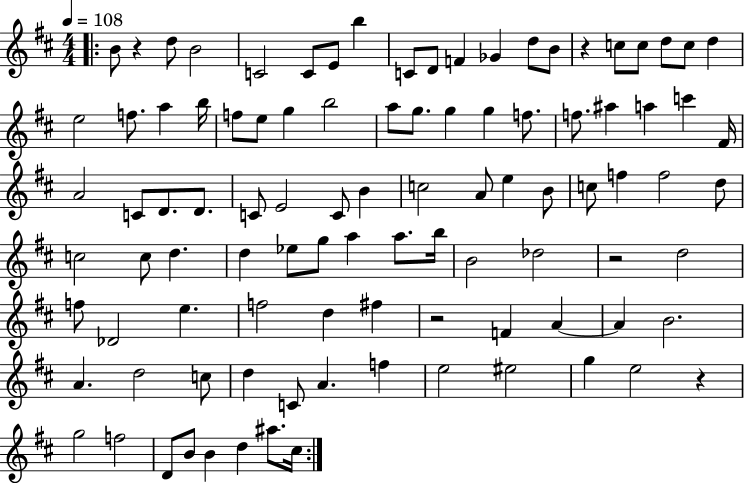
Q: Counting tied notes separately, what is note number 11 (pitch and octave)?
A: Gb4